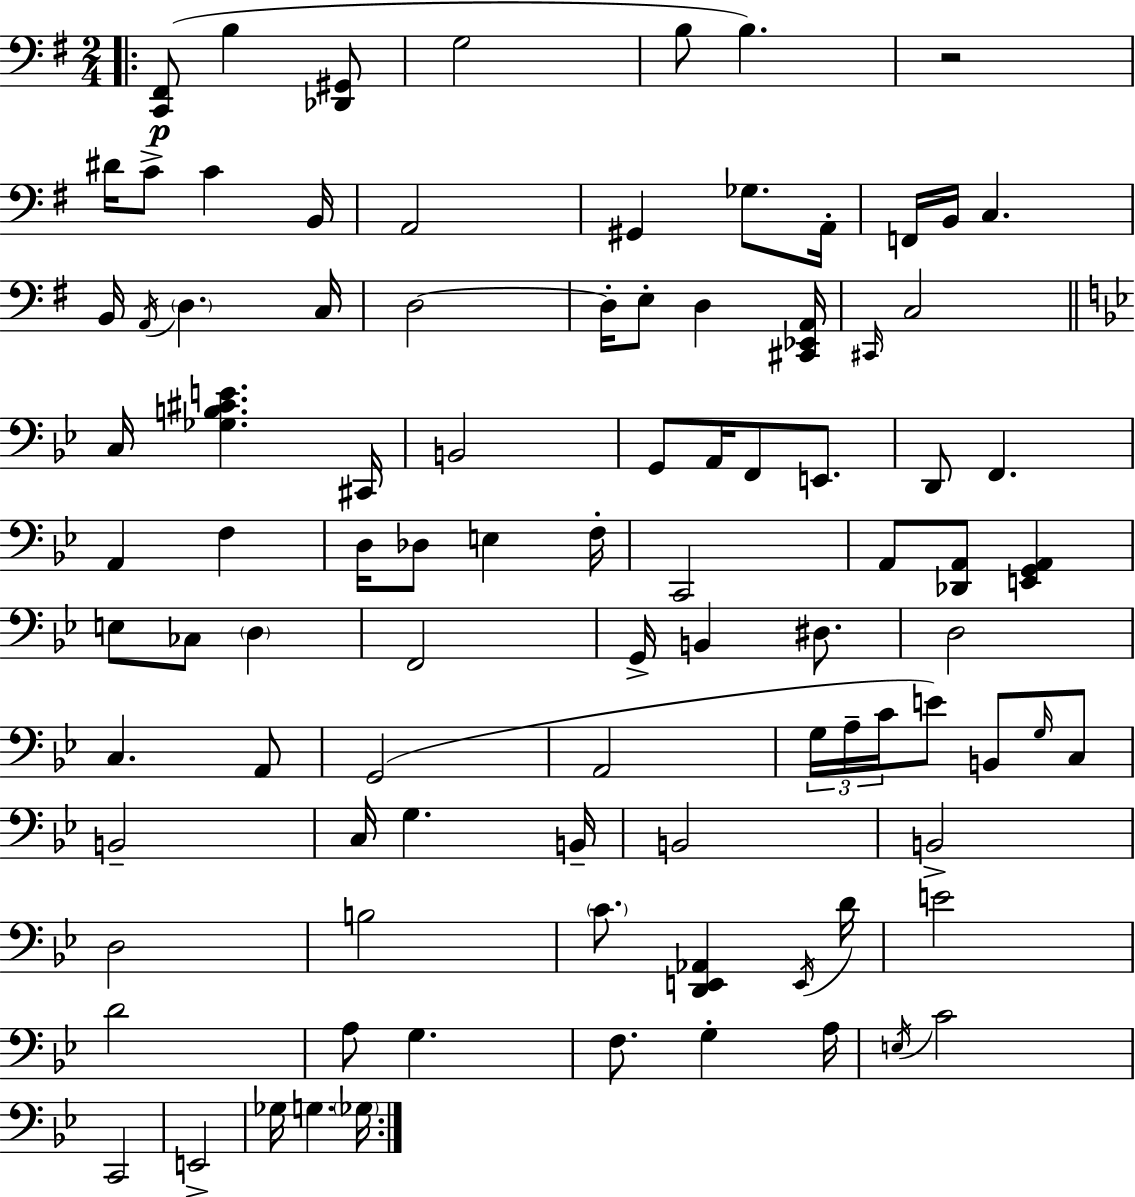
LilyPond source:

{
  \clef bass
  \numericTimeSignature
  \time 2/4
  \key e \minor
  \repeat volta 2 { \bar ".|:" <c, fis,>8(\p b4 <des, gis,>8 | g2 | b8 b4.) | r2 | \break dis'16 c'8-> c'4 b,16 | a,2 | gis,4 ges8. a,16-. | f,16 b,16 c4. | \break b,16 \acciaccatura { a,16 } \parenthesize d4. c16 | d2~ | d16-. e8-. d4 <cis, ees, a,>16 | \grace { cis,16 } c2 | \break \bar "||" \break \key bes \major c16 <ges b cis' e'>4. cis,16 | b,2 | g,8 a,16 f,8 e,8. | d,8 f,4. | \break a,4 f4 | d16 des8 e4 f16-. | c,2 | a,8 <des, a,>8 <e, g, a,>4 | \break e8 ces8 \parenthesize d4 | f,2 | g,16-> b,4 dis8. | d2 | \break c4. a,8 | g,2( | a,2 | \tuplet 3/2 { g16 a16-- c'16 } e'8) b,8 \grace { g16 } c8 | \break b,2-- | c16 g4. b,16-- | b,2 | b,2-> | \break d2 | b2 | \parenthesize c'8. <d, e, aes,>4 \acciaccatura { e,16 } d'16 | e'2 | \break d'2 | a8 g4. | f8. g4-. a16 | \acciaccatura { e16 } c'2 | \break c,2 | e,2-> | ges16 g4. \parenthesize ges16 | }
}